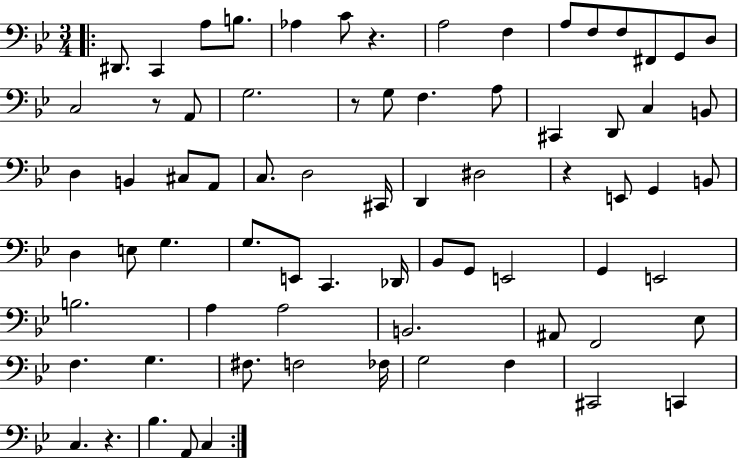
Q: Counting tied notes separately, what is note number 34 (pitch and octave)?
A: E2